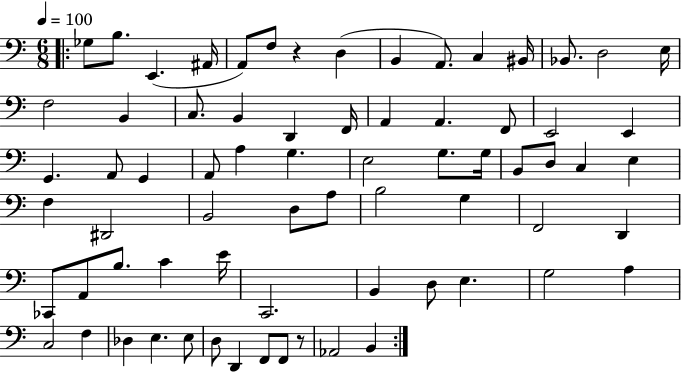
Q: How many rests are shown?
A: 2